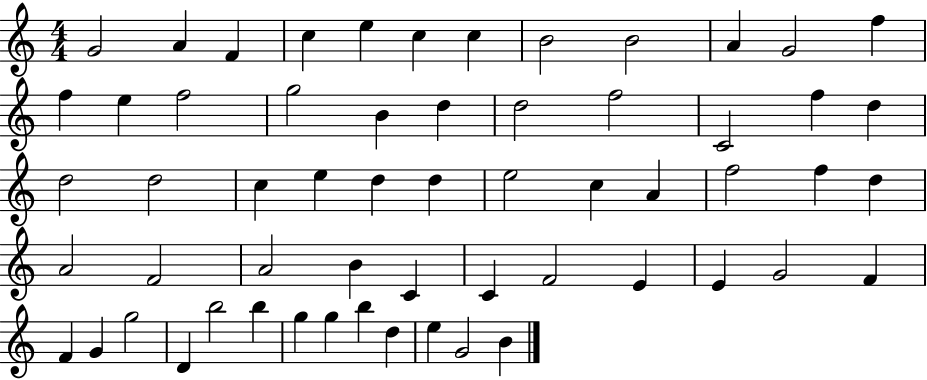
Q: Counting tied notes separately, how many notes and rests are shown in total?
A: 59